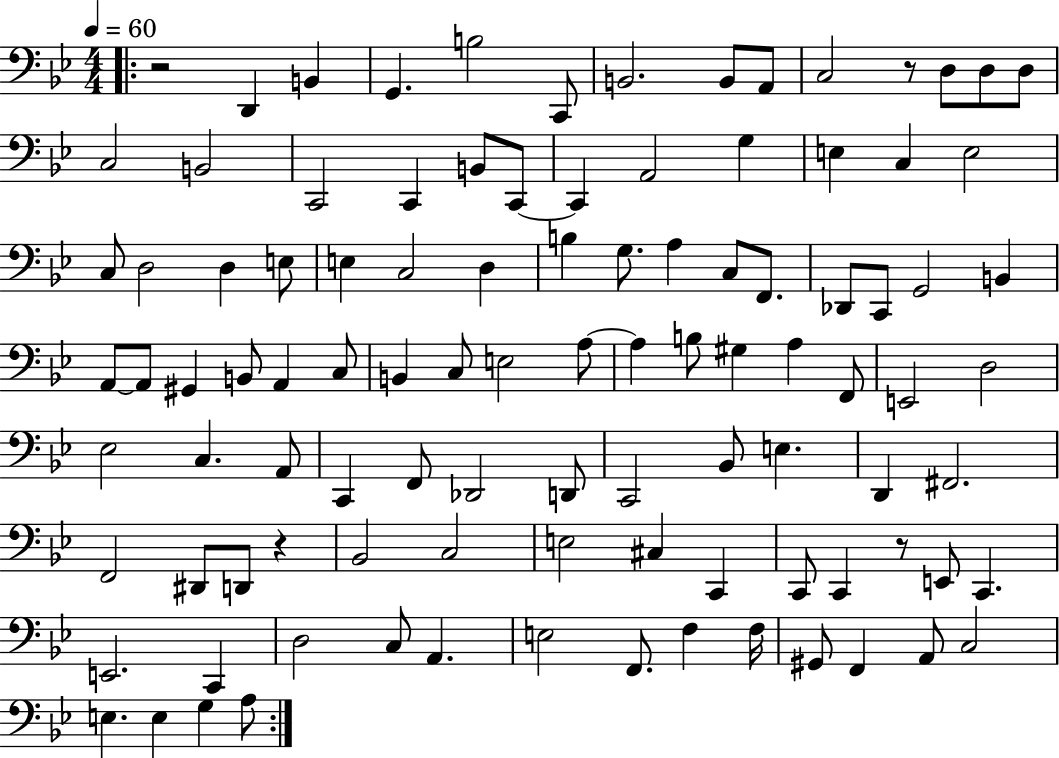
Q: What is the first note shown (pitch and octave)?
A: D2